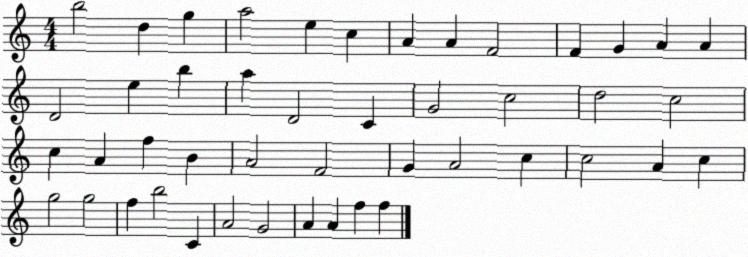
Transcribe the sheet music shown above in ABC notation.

X:1
T:
M:4/4
L:1/8
K:C
b4 d2 g2 | a4 e2 c2 | A2 A2 F4 | F2 G2 A2 A2 |
D4 e2 b2 | a2 D4 C2 | G4 c4 | d4 c4 |
c2 A2 f2 B2 | A4 F4 | G2 A4 c2 | c4 A2 c2 |
g4 g4 | f2 b4 C2 | A4 G4 | A2 A2 f2 f2 |]